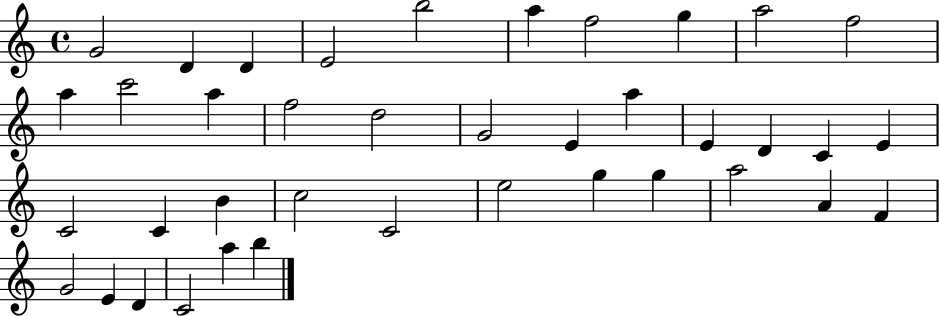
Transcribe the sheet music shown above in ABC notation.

X:1
T:
M:C
L:1/8
K:C
G4 D2 D2 | E4 b4 | a2 f4 g2 | a4 f4 |
a2 c'4 a2 | f4 d4 | G4 E2 a2 | E2 D2 C2 E2 |
C4 C2 B2 | c4 C4 | e4 g2 g2 | a4 A2 F2 |
G4 E2 D2 | C4 a2 b2 |]